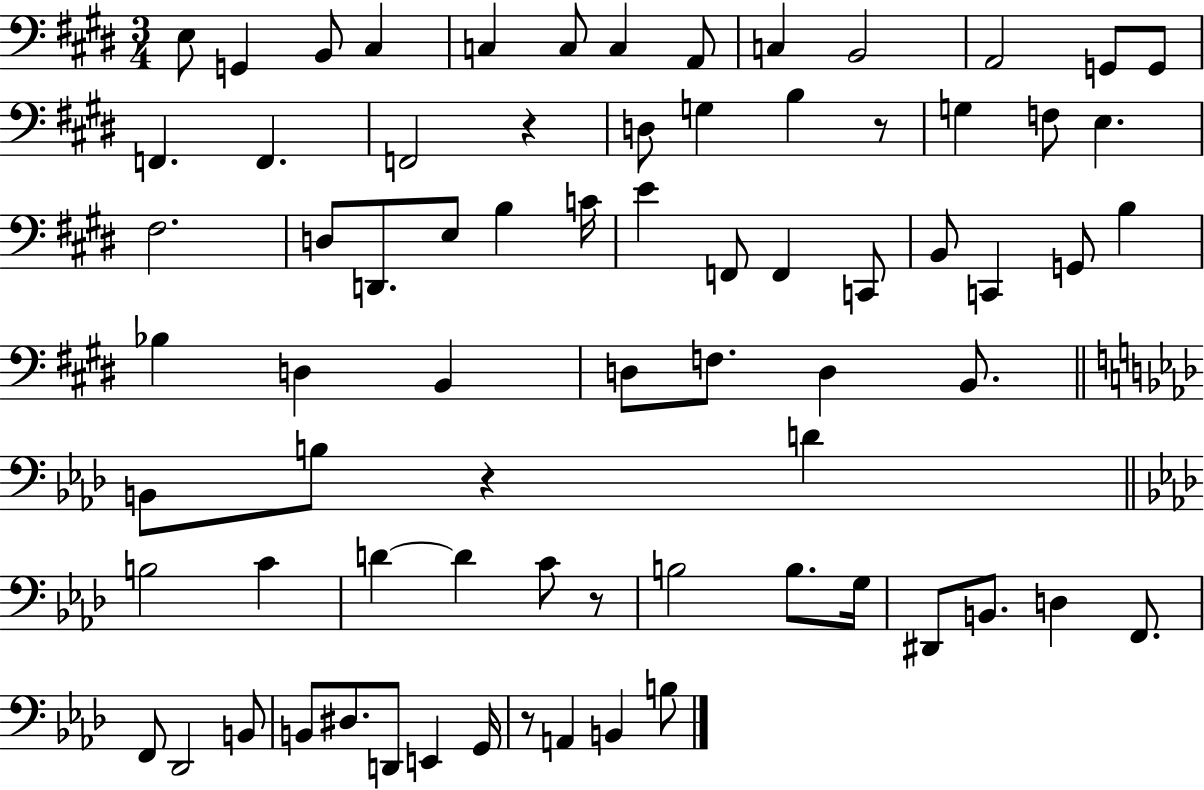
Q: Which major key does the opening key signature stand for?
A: E major